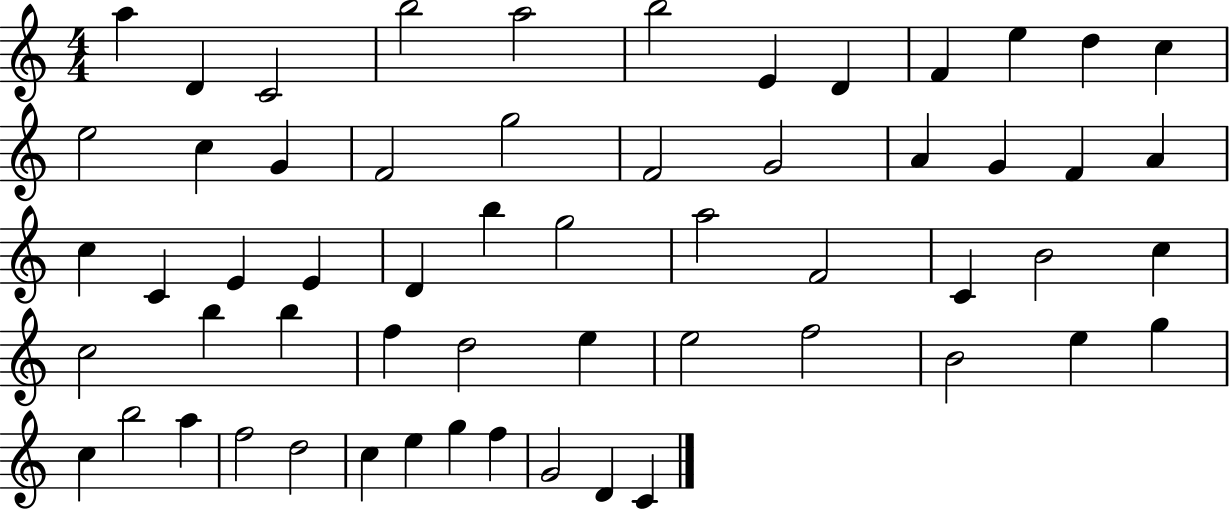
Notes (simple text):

A5/q D4/q C4/h B5/h A5/h B5/h E4/q D4/q F4/q E5/q D5/q C5/q E5/h C5/q G4/q F4/h G5/h F4/h G4/h A4/q G4/q F4/q A4/q C5/q C4/q E4/q E4/q D4/q B5/q G5/h A5/h F4/h C4/q B4/h C5/q C5/h B5/q B5/q F5/q D5/h E5/q E5/h F5/h B4/h E5/q G5/q C5/q B5/h A5/q F5/h D5/h C5/q E5/q G5/q F5/q G4/h D4/q C4/q